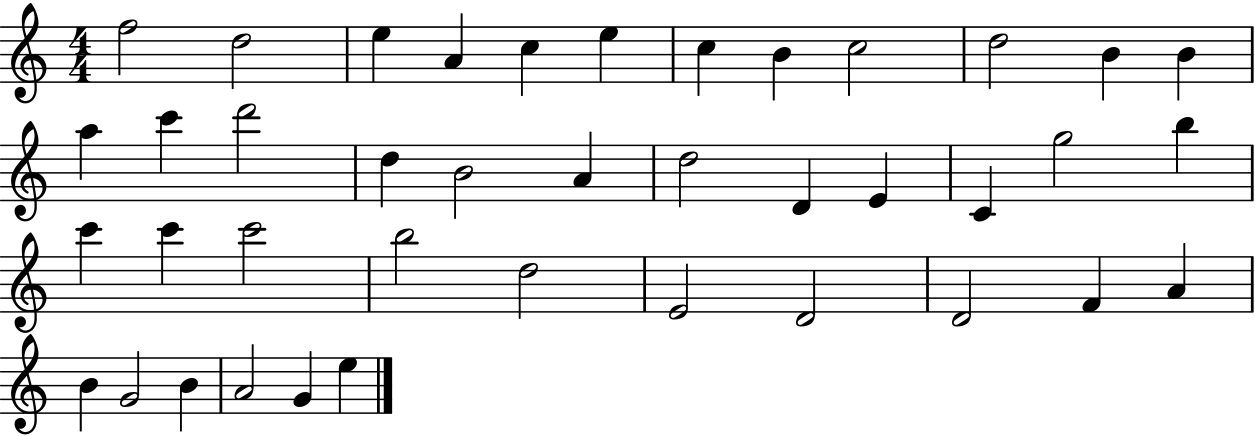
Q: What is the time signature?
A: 4/4